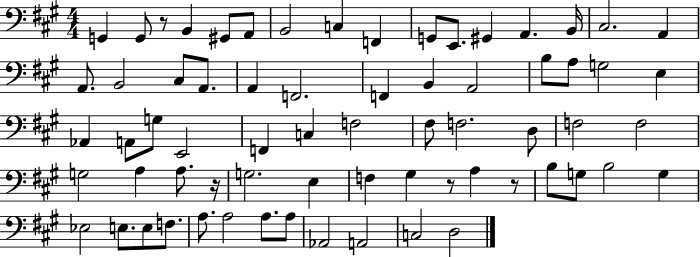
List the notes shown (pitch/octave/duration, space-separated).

G2/q G2/e R/e B2/q G#2/e A2/e B2/h C3/q F2/q G2/e E2/e. G#2/q A2/q. B2/s C#3/h. A2/q A2/e. B2/h C#3/e A2/e. A2/q F2/h. F2/q B2/q A2/h B3/e A3/e G3/h E3/q Ab2/q A2/e G3/e E2/h F2/q C3/q F3/h F#3/e F3/h. D3/e F3/h F3/h G3/h A3/q A3/e. R/s G3/h. E3/q F3/q G#3/q R/e A3/q R/e B3/e G3/e B3/h G3/q Eb3/h E3/e. E3/e F3/e. A3/e. A3/h A3/e. A3/e Ab2/h A2/h C3/h D3/h